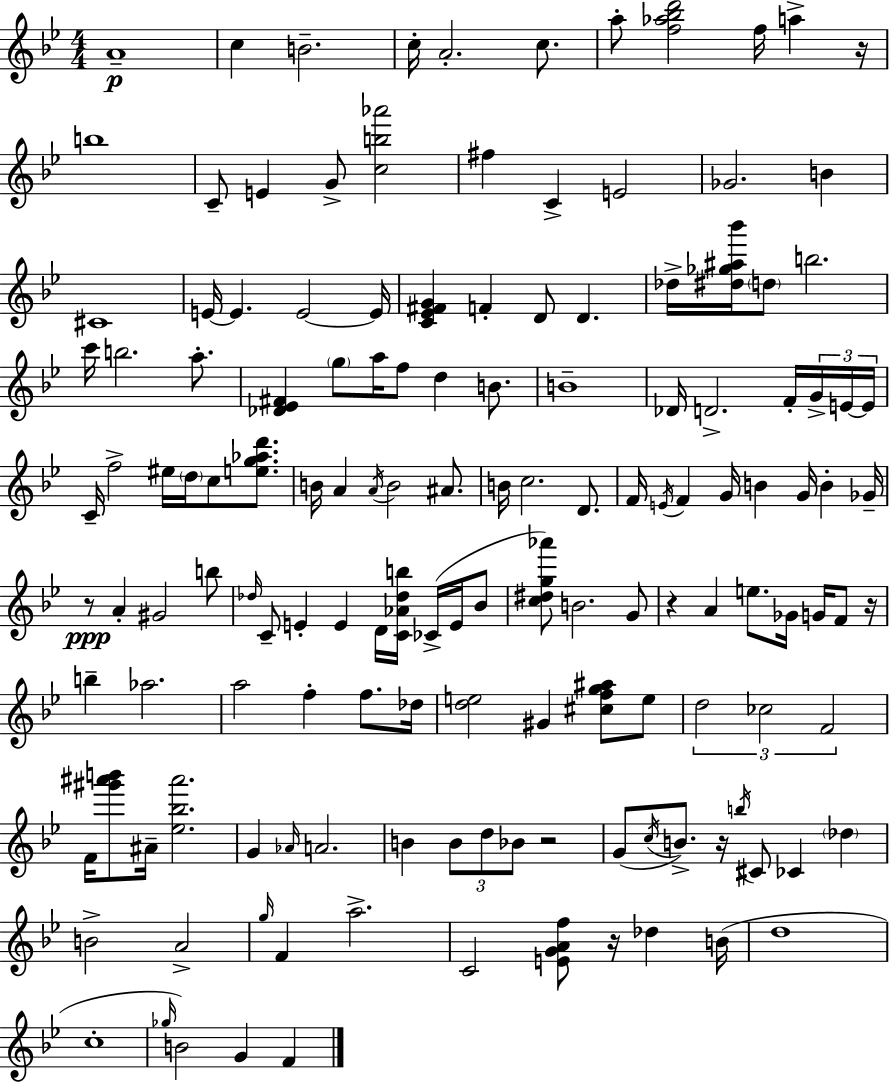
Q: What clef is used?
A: treble